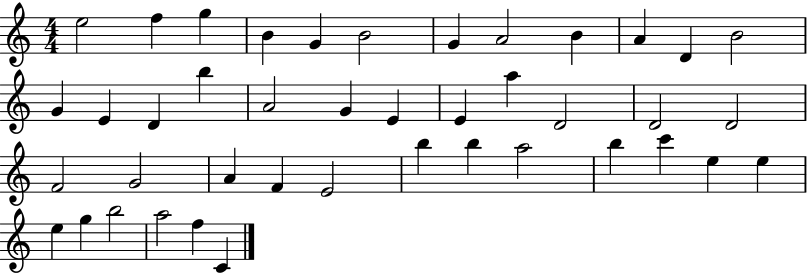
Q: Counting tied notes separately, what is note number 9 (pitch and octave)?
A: B4